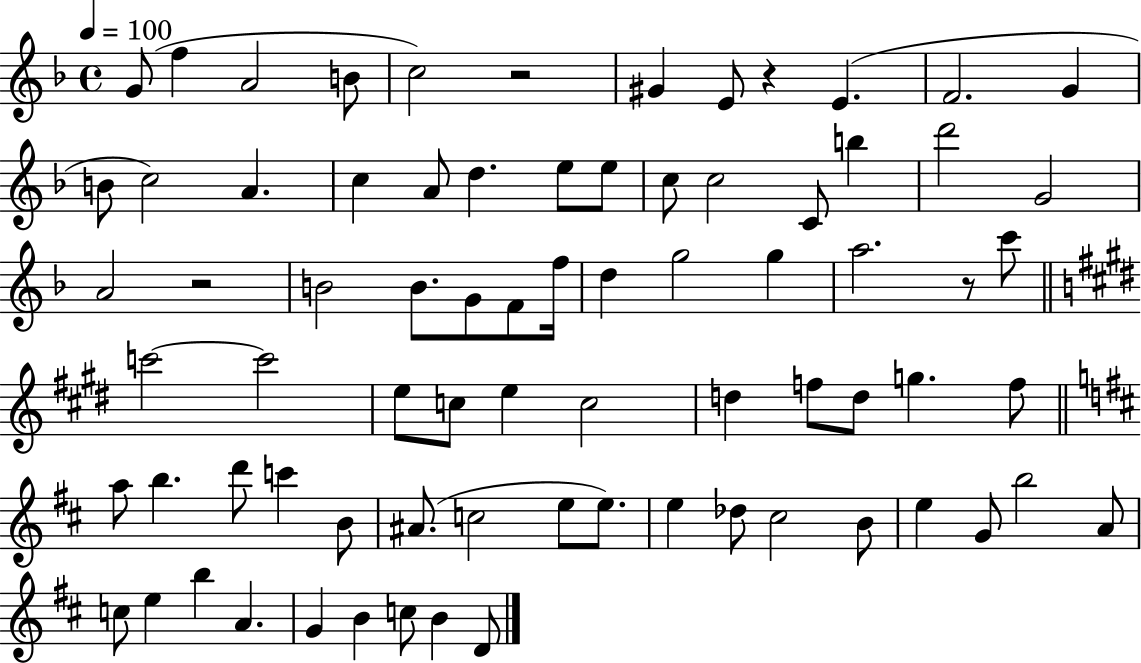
G4/e F5/q A4/h B4/e C5/h R/h G#4/q E4/e R/q E4/q. F4/h. G4/q B4/e C5/h A4/q. C5/q A4/e D5/q. E5/e E5/e C5/e C5/h C4/e B5/q D6/h G4/h A4/h R/h B4/h B4/e. G4/e F4/e F5/s D5/q G5/h G5/q A5/h. R/e C6/e C6/h C6/h E5/e C5/e E5/q C5/h D5/q F5/e D5/e G5/q. F5/e A5/e B5/q. D6/e C6/q B4/e A#4/e. C5/h E5/e E5/e. E5/q Db5/e C#5/h B4/e E5/q G4/e B5/h A4/e C5/e E5/q B5/q A4/q. G4/q B4/q C5/e B4/q D4/e